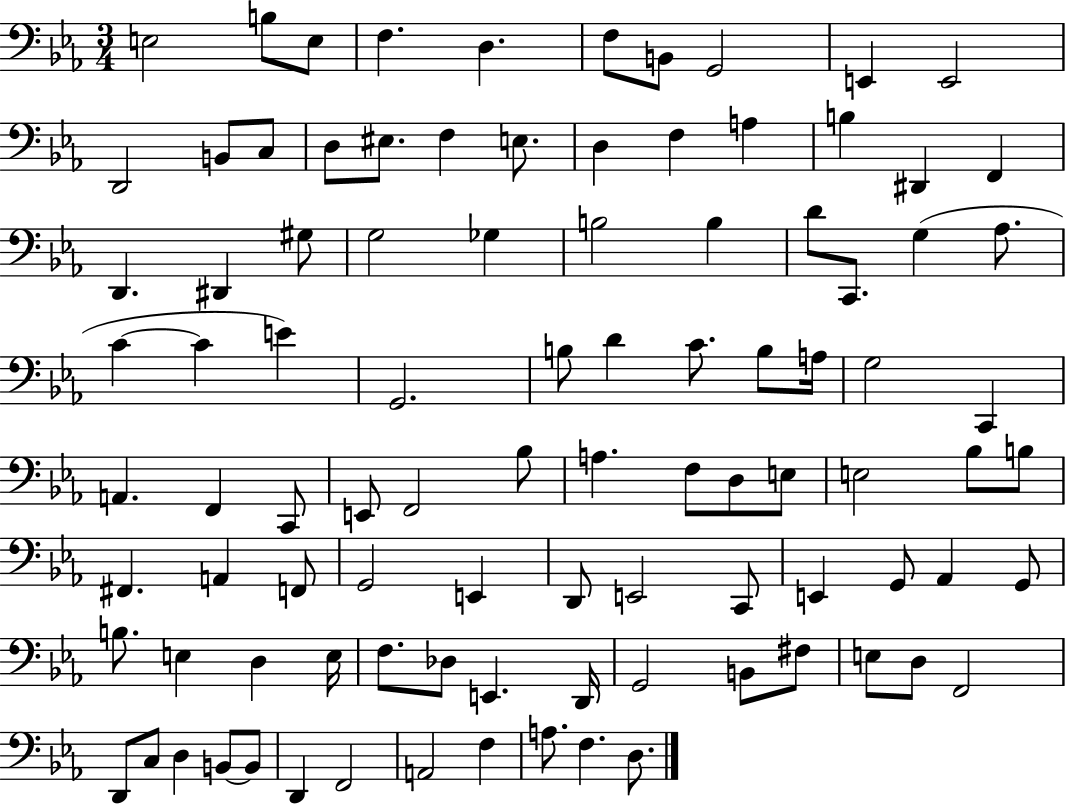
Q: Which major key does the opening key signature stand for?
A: Eb major